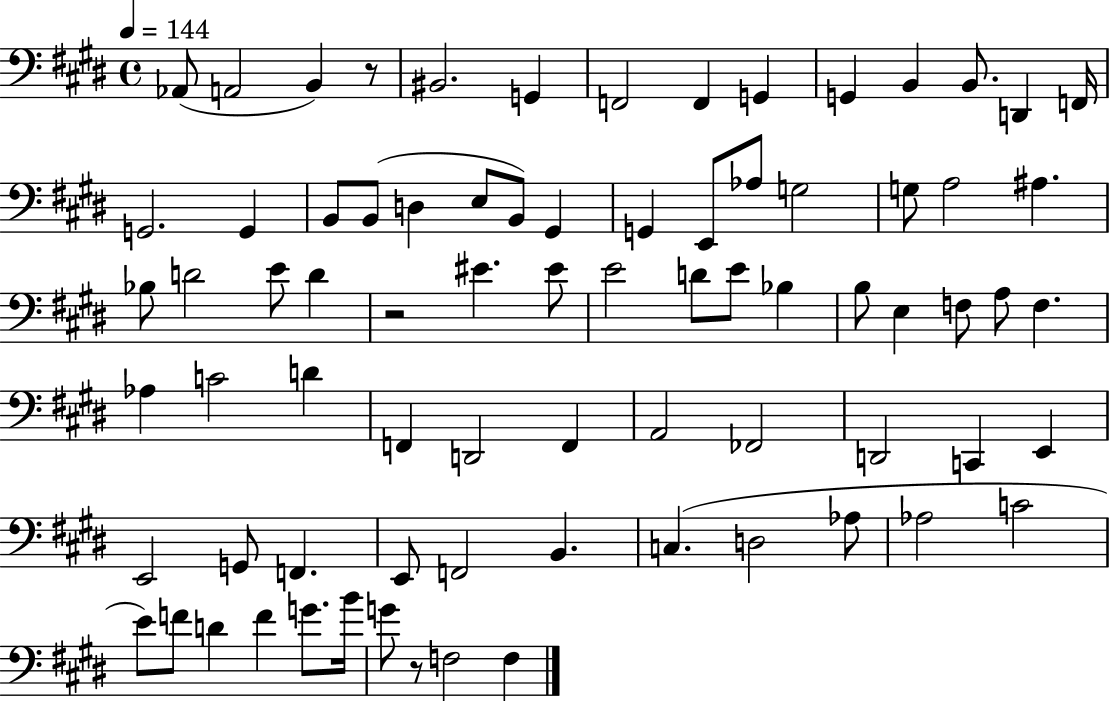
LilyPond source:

{
  \clef bass
  \time 4/4
  \defaultTimeSignature
  \key e \major
  \tempo 4 = 144
  aes,8( a,2 b,4) r8 | bis,2. g,4 | f,2 f,4 g,4 | g,4 b,4 b,8. d,4 f,16 | \break g,2. g,4 | b,8 b,8( d4 e8 b,8) gis,4 | g,4 e,8 aes8 g2 | g8 a2 ais4. | \break bes8 d'2 e'8 d'4 | r2 eis'4. eis'8 | e'2 d'8 e'8 bes4 | b8 e4 f8 a8 f4. | \break aes4 c'2 d'4 | f,4 d,2 f,4 | a,2 fes,2 | d,2 c,4 e,4 | \break e,2 g,8 f,4. | e,8 f,2 b,4. | c4.( d2 aes8 | aes2 c'2 | \break e'8) f'8 d'4 f'4 g'8. b'16 | g'8 r8 f2 f4 | \bar "|."
}